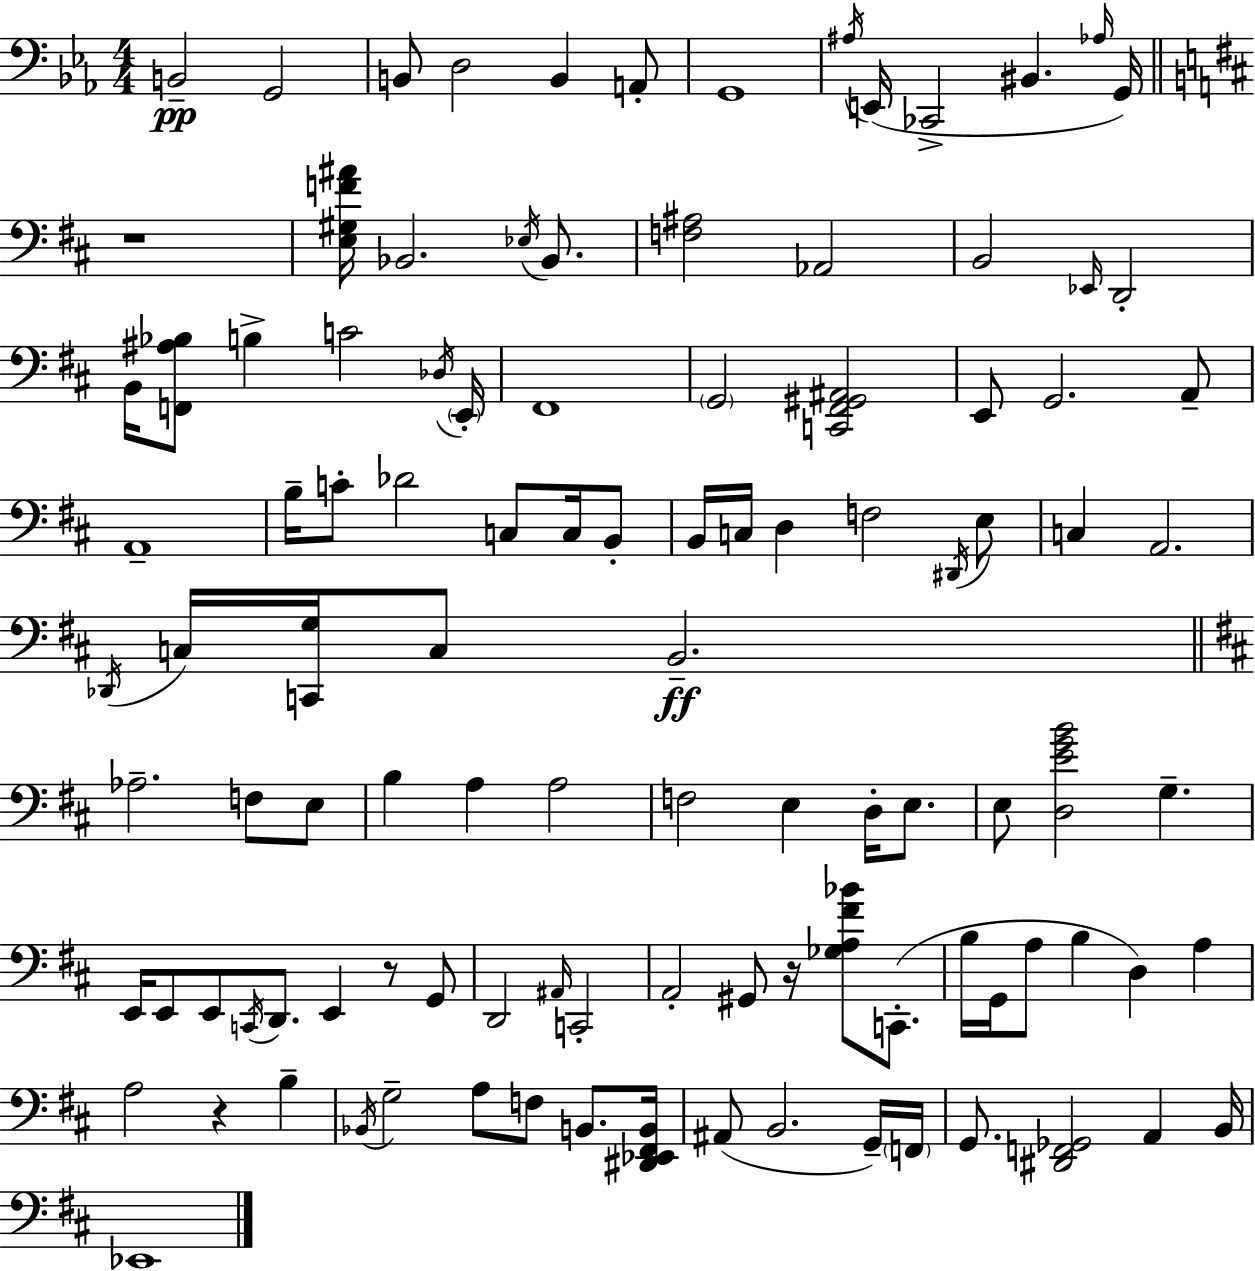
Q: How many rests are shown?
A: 4